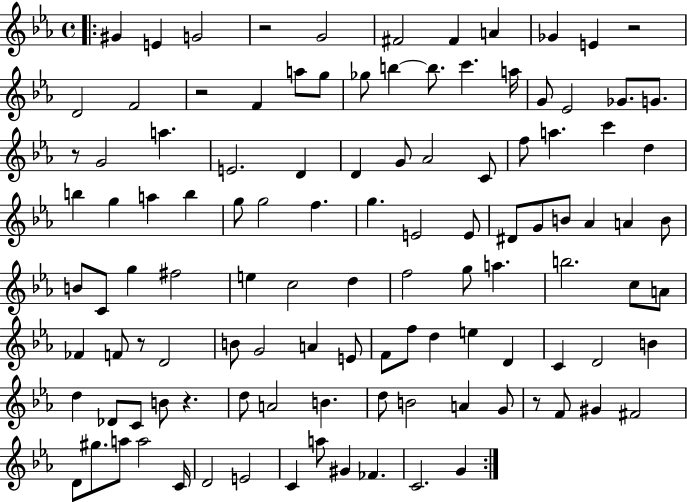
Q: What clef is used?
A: treble